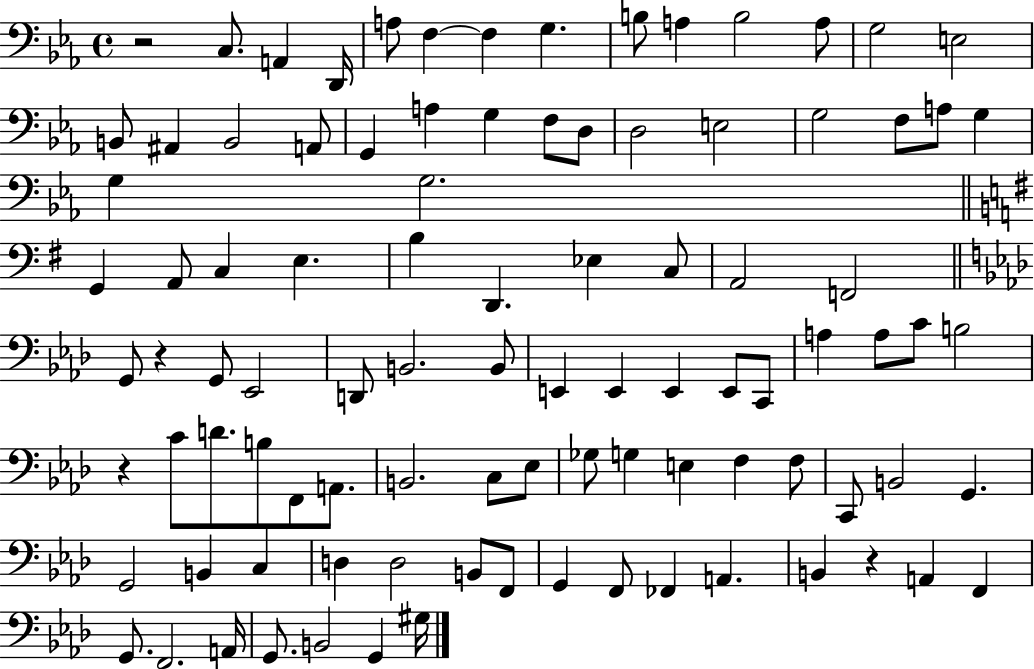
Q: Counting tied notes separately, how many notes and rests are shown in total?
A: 96